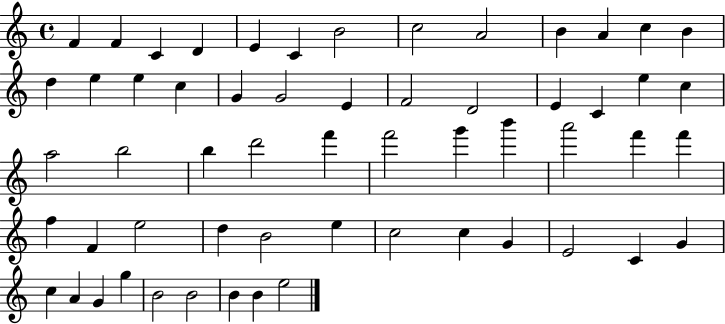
{
  \clef treble
  \time 4/4
  \defaultTimeSignature
  \key c \major
  f'4 f'4 c'4 d'4 | e'4 c'4 b'2 | c''2 a'2 | b'4 a'4 c''4 b'4 | \break d''4 e''4 e''4 c''4 | g'4 g'2 e'4 | f'2 d'2 | e'4 c'4 e''4 c''4 | \break a''2 b''2 | b''4 d'''2 f'''4 | f'''2 g'''4 b'''4 | a'''2 f'''4 f'''4 | \break f''4 f'4 e''2 | d''4 b'2 e''4 | c''2 c''4 g'4 | e'2 c'4 g'4 | \break c''4 a'4 g'4 g''4 | b'2 b'2 | b'4 b'4 e''2 | \bar "|."
}